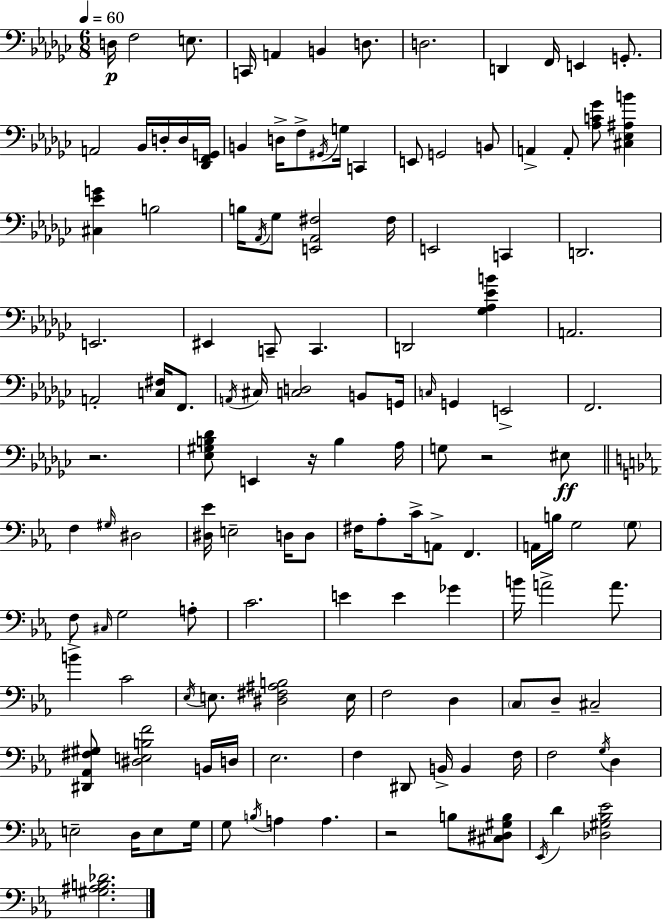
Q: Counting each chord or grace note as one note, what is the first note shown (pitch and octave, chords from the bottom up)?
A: D3